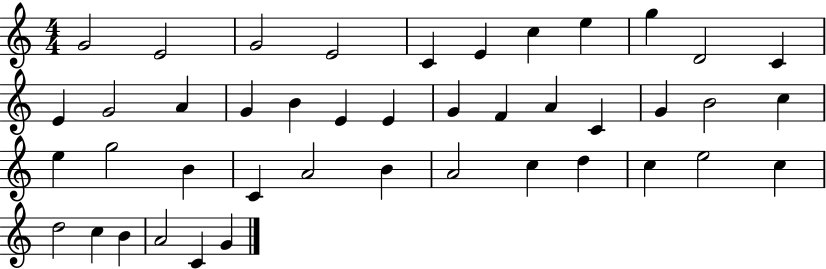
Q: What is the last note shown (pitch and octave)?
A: G4